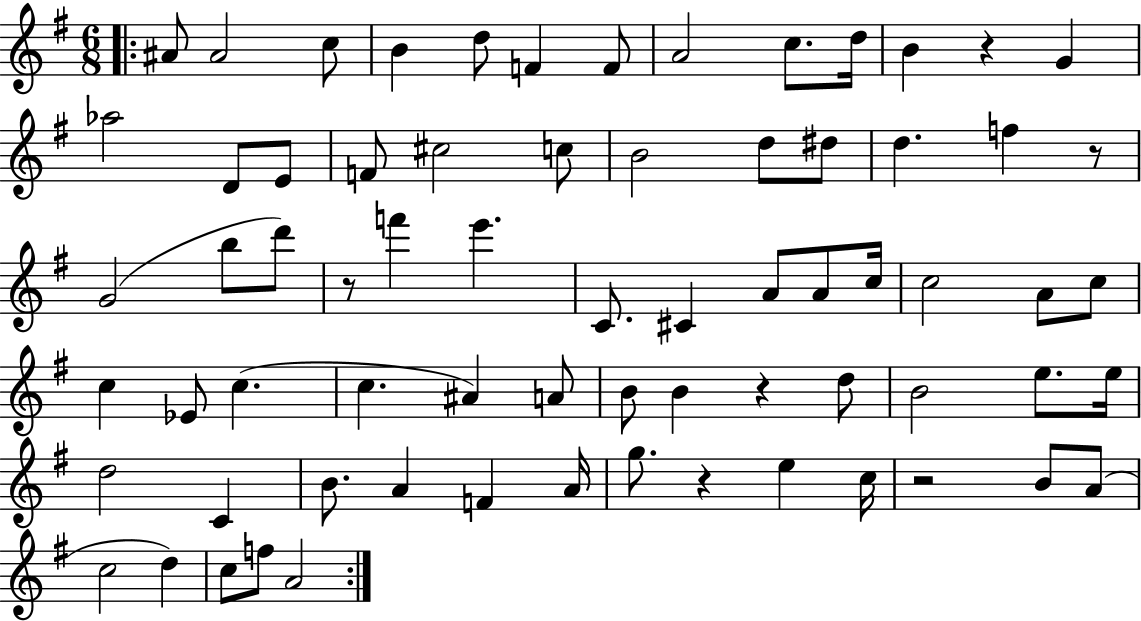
A#4/e A#4/h C5/e B4/q D5/e F4/q F4/e A4/h C5/e. D5/s B4/q R/q G4/q Ab5/h D4/e E4/e F4/e C#5/h C5/e B4/h D5/e D#5/e D5/q. F5/q R/e G4/h B5/e D6/e R/e F6/q E6/q. C4/e. C#4/q A4/e A4/e C5/s C5/h A4/e C5/e C5/q Eb4/e C5/q. C5/q. A#4/q A4/e B4/e B4/q R/q D5/e B4/h E5/e. E5/s D5/h C4/q B4/e. A4/q F4/q A4/s G5/e. R/q E5/q C5/s R/h B4/e A4/e C5/h D5/q C5/e F5/e A4/h